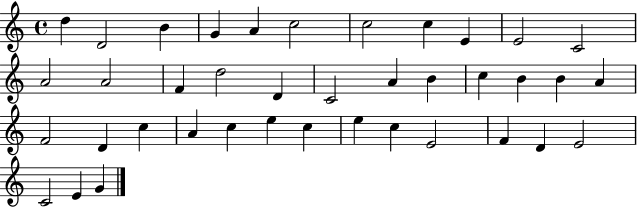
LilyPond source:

{
  \clef treble
  \time 4/4
  \defaultTimeSignature
  \key c \major
  d''4 d'2 b'4 | g'4 a'4 c''2 | c''2 c''4 e'4 | e'2 c'2 | \break a'2 a'2 | f'4 d''2 d'4 | c'2 a'4 b'4 | c''4 b'4 b'4 a'4 | \break f'2 d'4 c''4 | a'4 c''4 e''4 c''4 | e''4 c''4 e'2 | f'4 d'4 e'2 | \break c'2 e'4 g'4 | \bar "|."
}